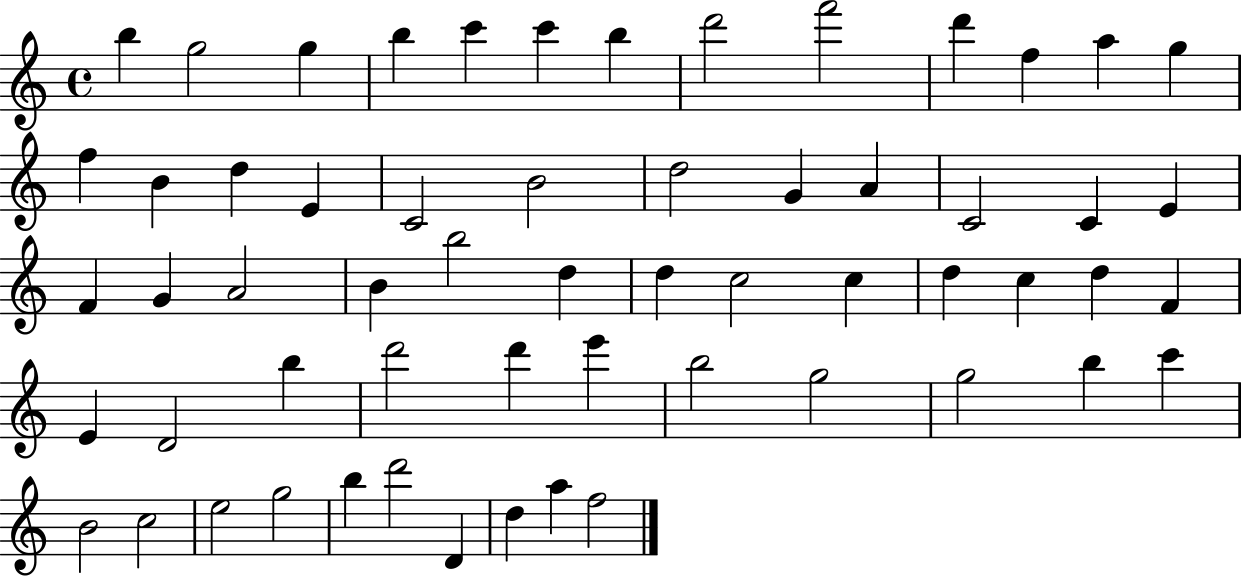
{
  \clef treble
  \time 4/4
  \defaultTimeSignature
  \key c \major
  b''4 g''2 g''4 | b''4 c'''4 c'''4 b''4 | d'''2 f'''2 | d'''4 f''4 a''4 g''4 | \break f''4 b'4 d''4 e'4 | c'2 b'2 | d''2 g'4 a'4 | c'2 c'4 e'4 | \break f'4 g'4 a'2 | b'4 b''2 d''4 | d''4 c''2 c''4 | d''4 c''4 d''4 f'4 | \break e'4 d'2 b''4 | d'''2 d'''4 e'''4 | b''2 g''2 | g''2 b''4 c'''4 | \break b'2 c''2 | e''2 g''2 | b''4 d'''2 d'4 | d''4 a''4 f''2 | \break \bar "|."
}